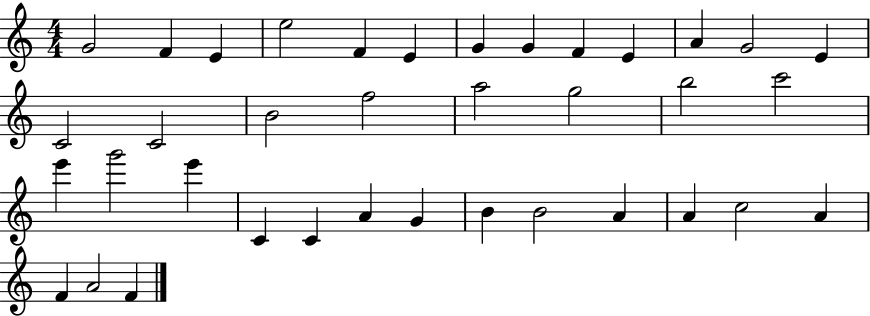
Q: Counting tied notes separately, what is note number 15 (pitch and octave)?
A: C4